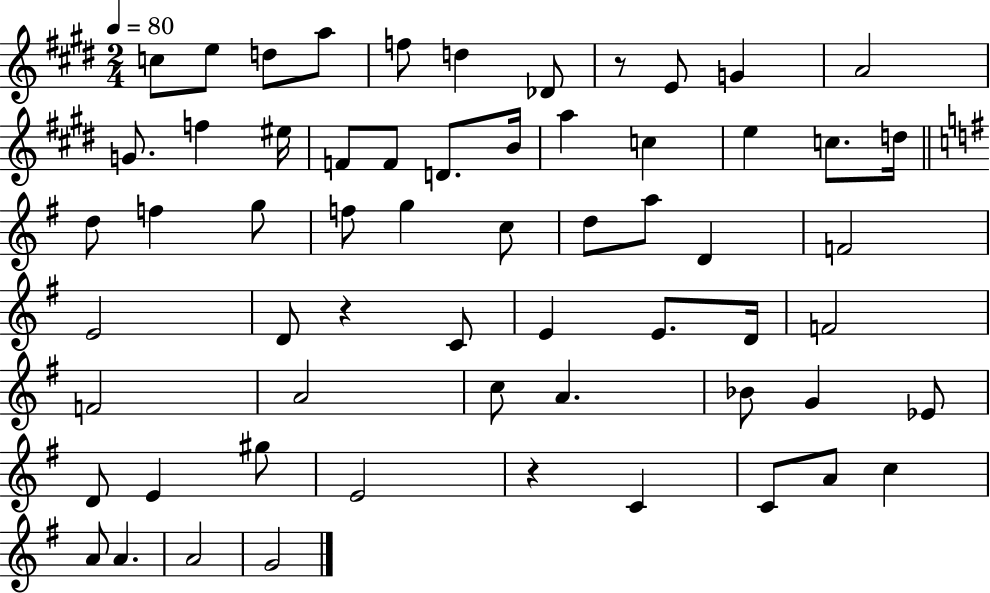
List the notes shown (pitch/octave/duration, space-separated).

C5/e E5/e D5/e A5/e F5/e D5/q Db4/e R/e E4/e G4/q A4/h G4/e. F5/q E#5/s F4/e F4/e D4/e. B4/s A5/q C5/q E5/q C5/e. D5/s D5/e F5/q G5/e F5/e G5/q C5/e D5/e A5/e D4/q F4/h E4/h D4/e R/q C4/e E4/q E4/e. D4/s F4/h F4/h A4/h C5/e A4/q. Bb4/e G4/q Eb4/e D4/e E4/q G#5/e E4/h R/q C4/q C4/e A4/e C5/q A4/e A4/q. A4/h G4/h